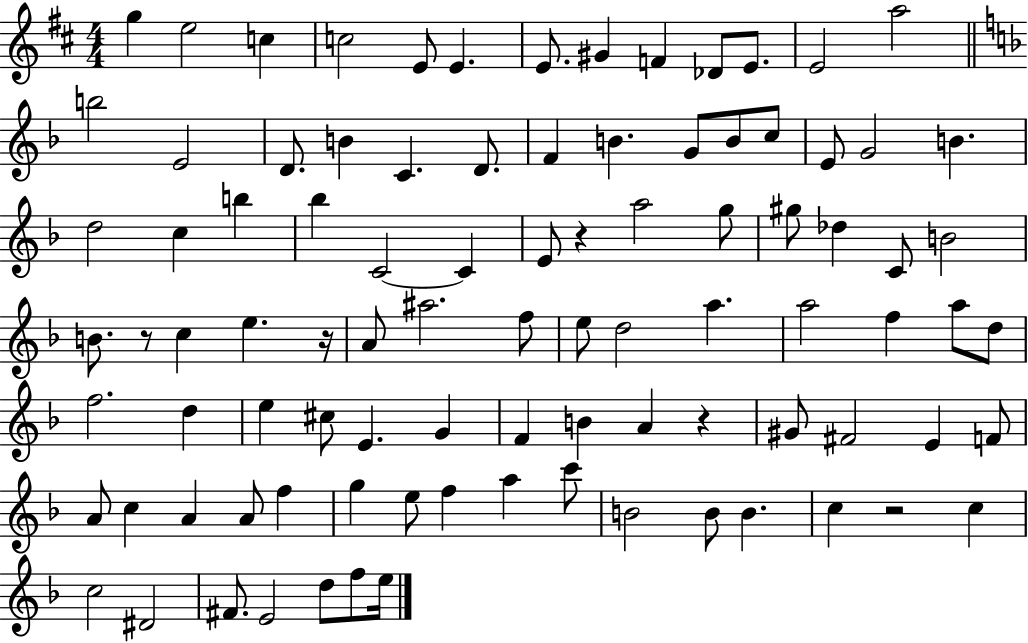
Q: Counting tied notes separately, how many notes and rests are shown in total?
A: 93